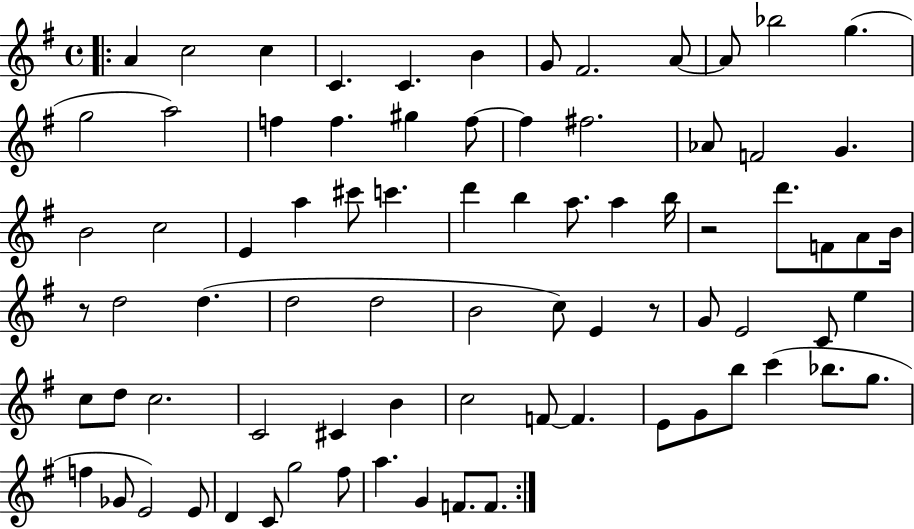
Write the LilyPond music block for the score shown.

{
  \clef treble
  \time 4/4
  \defaultTimeSignature
  \key g \major
  \repeat volta 2 { \bar ".|:" a'4 c''2 c''4 | c'4. c'4. b'4 | g'8 fis'2. a'8~ | a'8 bes''2 g''4.( | \break g''2 a''2) | f''4 f''4. gis''4 f''8~ | f''4 fis''2. | aes'8 f'2 g'4. | \break b'2 c''2 | e'4 a''4 cis'''8 c'''4. | d'''4 b''4 a''8. a''4 b''16 | r2 d'''8. f'8 a'8 b'16 | \break r8 d''2 d''4.( | d''2 d''2 | b'2 c''8) e'4 r8 | g'8 e'2 c'8 e''4 | \break c''8 d''8 c''2. | c'2 cis'4 b'4 | c''2 f'8~ f'4. | e'8 g'8 b''8 c'''4( bes''8. g''8. | \break f''4 ges'8 e'2) e'8 | d'4 c'8 g''2 fis''8 | a''4. g'4 f'8. f'8. | }
}